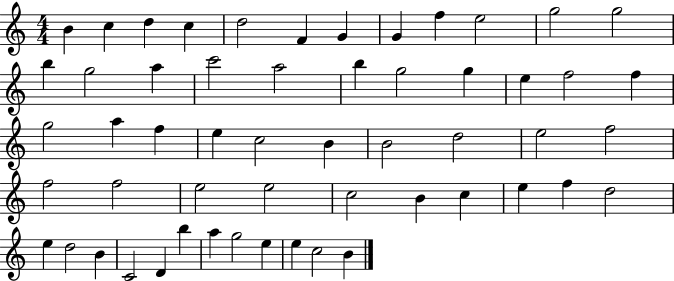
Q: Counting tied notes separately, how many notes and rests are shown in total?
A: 55